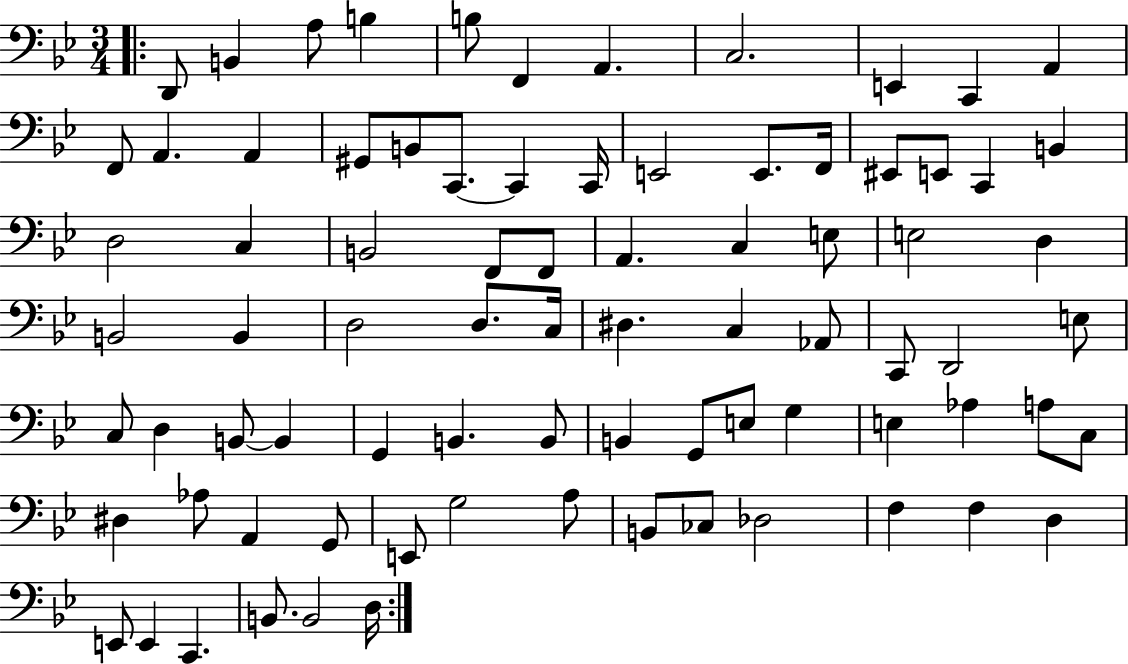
D2/e B2/q A3/e B3/q B3/e F2/q A2/q. C3/h. E2/q C2/q A2/q F2/e A2/q. A2/q G#2/e B2/e C2/e. C2/q C2/s E2/h E2/e. F2/s E#2/e E2/e C2/q B2/q D3/h C3/q B2/h F2/e F2/e A2/q. C3/q E3/e E3/h D3/q B2/h B2/q D3/h D3/e. C3/s D#3/q. C3/q Ab2/e C2/e D2/h E3/e C3/e D3/q B2/e B2/q G2/q B2/q. B2/e B2/q G2/e E3/e G3/q E3/q Ab3/q A3/e C3/e D#3/q Ab3/e A2/q G2/e E2/e G3/h A3/e B2/e Cb3/e Db3/h F3/q F3/q D3/q E2/e E2/q C2/q. B2/e. B2/h D3/s